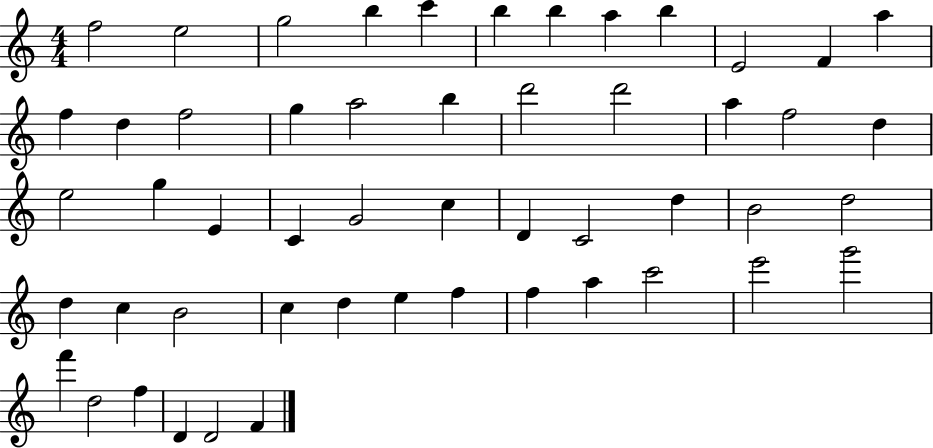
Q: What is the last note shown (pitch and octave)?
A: F4